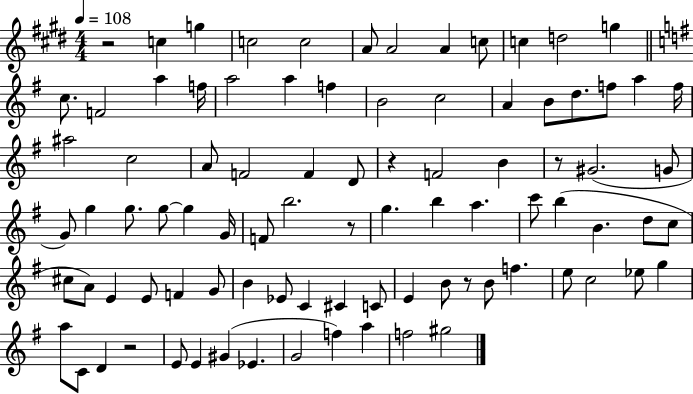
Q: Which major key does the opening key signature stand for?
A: E major